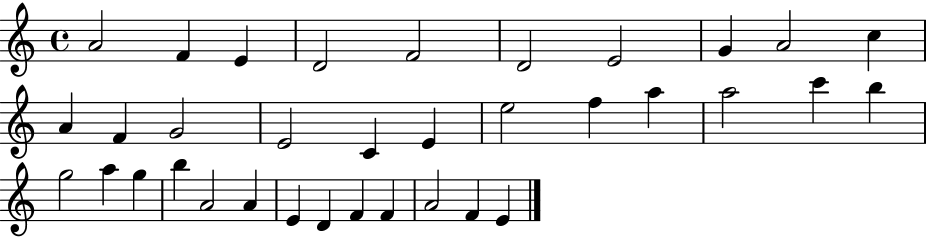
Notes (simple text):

A4/h F4/q E4/q D4/h F4/h D4/h E4/h G4/q A4/h C5/q A4/q F4/q G4/h E4/h C4/q E4/q E5/h F5/q A5/q A5/h C6/q B5/q G5/h A5/q G5/q B5/q A4/h A4/q E4/q D4/q F4/q F4/q A4/h F4/q E4/q